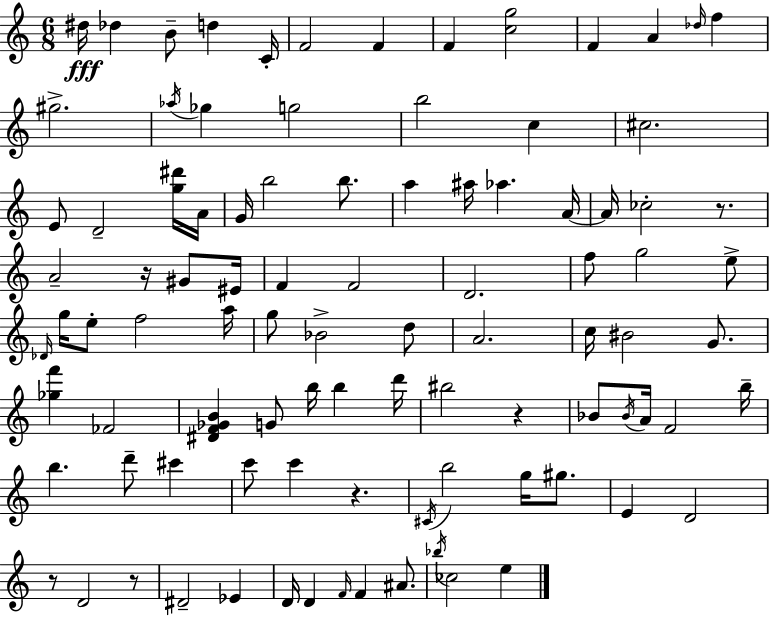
{
  \clef treble
  \numericTimeSignature
  \time 6/8
  \key c \major
  dis''16\fff des''4 b'8-- d''4 c'16-. | f'2 f'4 | f'4 <c'' g''>2 | f'4 a'4 \grace { des''16 } f''4 | \break gis''2.-> | \acciaccatura { aes''16 } ges''4 g''2 | b''2 c''4 | cis''2. | \break e'8 d'2-- <g'' dis'''>16 a'16 | g'16 b''2 b''8. | a''4 ais''16 aes''4. a'16~ | a'16 ces''2-. r8. | \break a'2-- r16 gis'8 eis'16 | f'4 f'2 | d'2. | f''8 g''2 e''8-> | \break \grace { des'16 } g''16 e''8-. f''2 a''16 | g''8 bes'2-> d''8 | a'2. | c''16 bis'2 g'8. | \break <ges'' f'''>4 fes'2 | <dis' f' ges' b'>4 g'8 b''16 b''4 d'''16 | bis''2 r4 | bes'8 \acciaccatura { bes'16 } a'16 f'2 b''16-- | \break b''4. d'''8-- cis'''4 | c'''8 c'''4 r4. | \acciaccatura { cis'16 } b''2 g''16 gis''8. | e'4 d'2 | \break r8 d'2 r8 | dis'2-- ees'4 | d'16 d'4 \grace { f'16 } f'4 ais'8. | \acciaccatura { bes''16 } ces''2 e''4 | \break \bar "|."
}